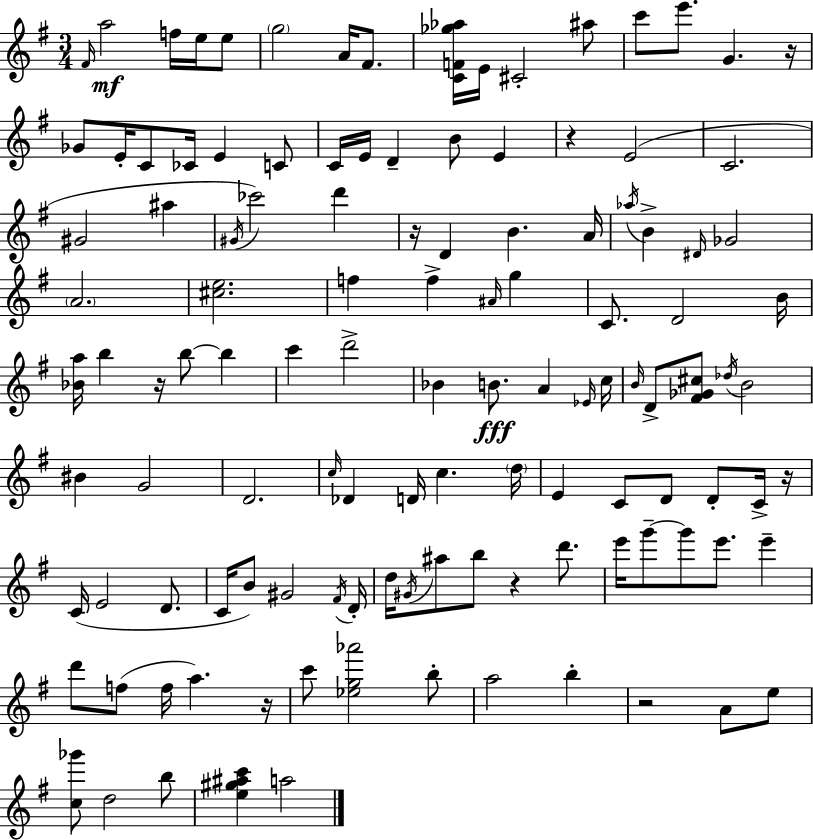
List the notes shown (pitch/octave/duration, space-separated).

{F#4/s} A5/h F5/s E5/s E5/e G5/h A4/s F#4/e. [C4,F4,Gb5,Ab5]/s E4/s C#4/h A#5/e C6/e E6/e. G4/q. R/s Gb4/e E4/s C4/e Cb4/s E4/q C4/e C4/s E4/s D4/q B4/e E4/q R/q E4/h C4/h. G#4/h A#5/q {G#4/s} Cb6/h D6/q R/s D4/q B4/q. A4/s {Ab5/s} B4/q {D#4/s} Gb4/h A4/h. [C#5,E5]/h. F5/q F5/q {A#4/s} G5/q C4/e. D4/h B4/s [Bb4,A5]/s B5/q R/s B5/e B5/q C6/q D6/h Bb4/q B4/e. A4/q {Eb4/s} C5/s {B4/s} D4/e [F#4,Gb4,C#5]/e {Db5/s} B4/h B#4/q G4/h D4/h. {C5/s} Db4/q D4/s C5/q. D5/s E4/q C4/e D4/e D4/e C4/s R/s C4/s E4/h D4/e. C4/s B4/e G#4/h {F#4/s} D4/s D5/s {G#4/s} A#5/e B5/e R/q D6/e. E6/s G6/e G6/e E6/e. E6/q D6/e F5/e F5/s A5/q. R/s C6/e [Eb5,G5,Ab6]/h B5/e A5/h B5/q R/h A4/e E5/e [C5,Gb6]/e D5/h B5/e [E5,G#5,A#5,C6]/q A5/h